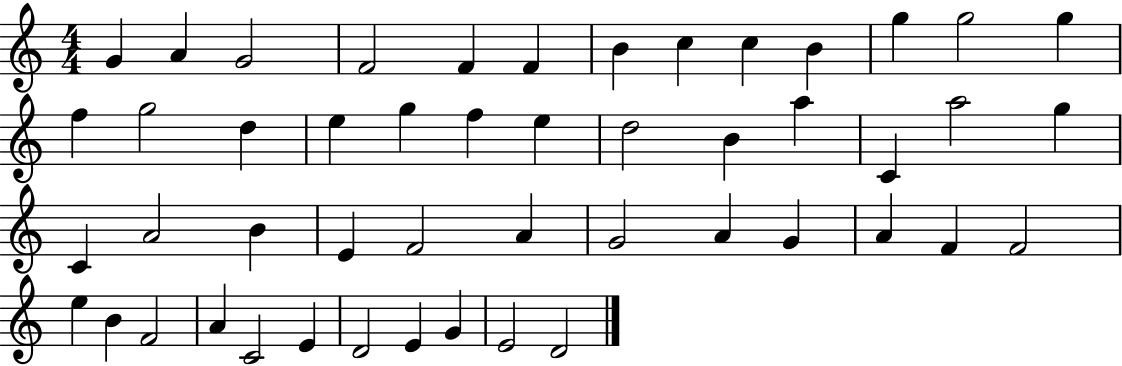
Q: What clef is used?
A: treble